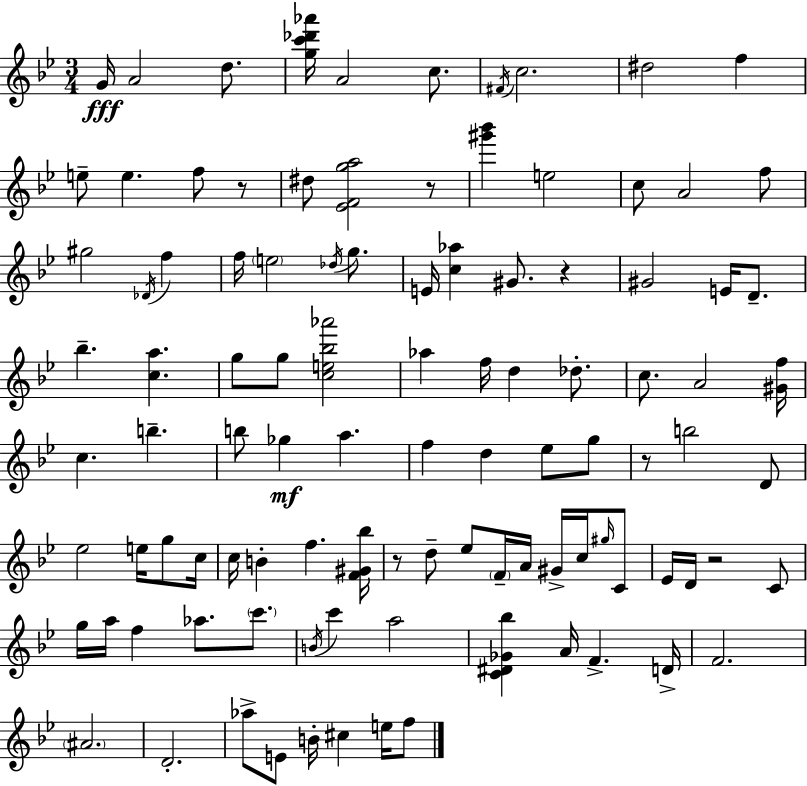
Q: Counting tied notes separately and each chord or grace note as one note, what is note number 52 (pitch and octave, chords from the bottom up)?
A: D5